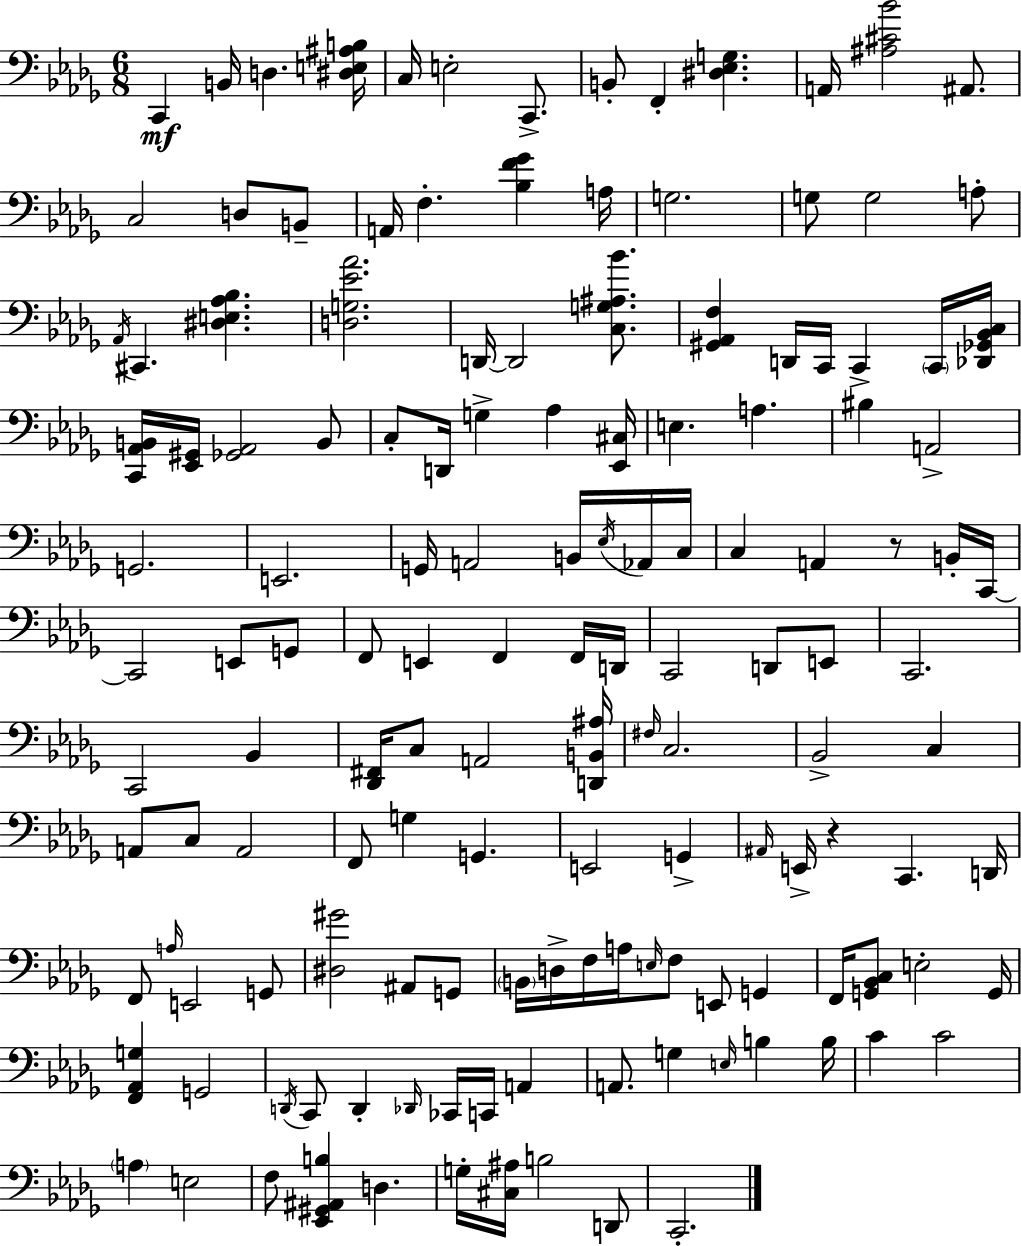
{
  \clef bass
  \numericTimeSignature
  \time 6/8
  \key bes \minor
  c,4\mf b,16 d4. <dis e ais b>16 | c16 e2-. c,8.-> | b,8-. f,4-. <dis ees g>4. | a,16 <ais cis' bes'>2 ais,8. | \break c2 d8 b,8-- | a,16 f4.-. <bes f' ges'>4 a16 | g2. | g8 g2 a8-. | \break \acciaccatura { aes,16 } cis,4. <dis e aes bes>4. | <d g ees' aes'>2. | d,16~ d,2 <c g ais bes'>8. | <gis, aes, f>4 d,16 c,16 c,4-> \parenthesize c,16 <des, ges, bes, c>16 | \break <c, aes, b,>16 <ees, gis,>16 <ges, aes,>2 b,8 | c8-. d,16 g4-> aes4 <ees, cis>16 | e4. a4. | bis4 a,2-> | \break g,2. | e,2. | g,16 a,2 b,16 \acciaccatura { ees16 } aes,16 c16 | c4 a,4 r8 b,16-. c,16~ | \break c,2 e,8 g,8 | f,8 e,4 f,4 f,16 d,16 | c,2 d,8 e,8 | c,2. | \break c,2 bes,4 | <des, fis,>16 c8 a,2 <d, b, ais>16 | \grace { fis16 } c2. | bes,2-> c4 | \break a,8 c8 a,2 | f,8 g4 g,4. | e,2 g,4-> | \grace { ais,16 } e,16-> r4 c,4. d,16 | \break f,8 \grace { a16 } e,2 g,8 | <dis gis'>2 ais,8 g,8 | \parenthesize b,16 d16-> f16 a16 \grace { e16 } f8 e,8 g,4 | f,16 <g, bes, c>8 e2-. g,16 | \break <f, aes, g>4 g,2 | \acciaccatura { d,16 } c,8 d,4-. \grace { des,16 } ces,16 c,16 a,4 | a,8. g4 \grace { e16 } b4 b16 | c'4 c'2 | \break \parenthesize a4 e2 | f8 <ees, gis, ais, b>4 d4. | g16-. <cis ais>16 b2 d,8 | c,2.-. | \break \bar "|."
}